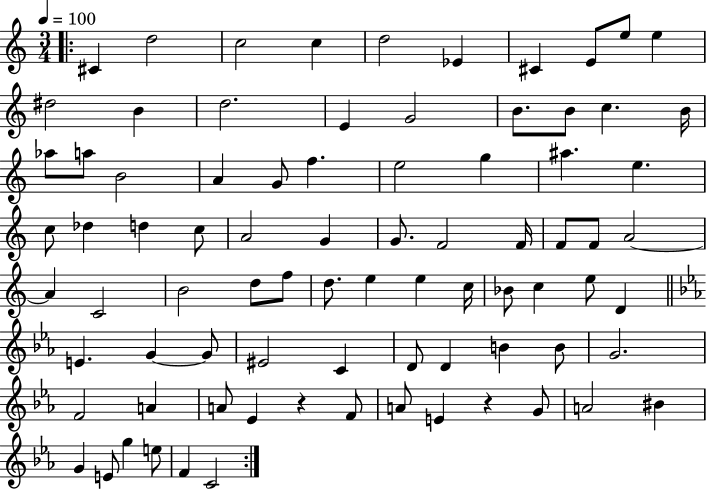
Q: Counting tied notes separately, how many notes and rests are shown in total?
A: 82